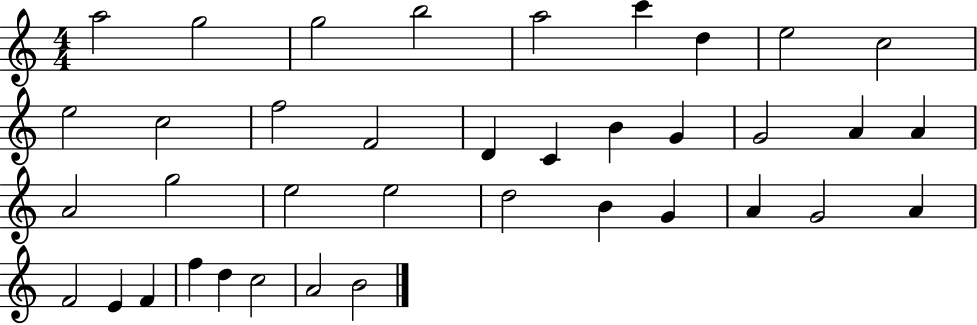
{
  \clef treble
  \numericTimeSignature
  \time 4/4
  \key c \major
  a''2 g''2 | g''2 b''2 | a''2 c'''4 d''4 | e''2 c''2 | \break e''2 c''2 | f''2 f'2 | d'4 c'4 b'4 g'4 | g'2 a'4 a'4 | \break a'2 g''2 | e''2 e''2 | d''2 b'4 g'4 | a'4 g'2 a'4 | \break f'2 e'4 f'4 | f''4 d''4 c''2 | a'2 b'2 | \bar "|."
}